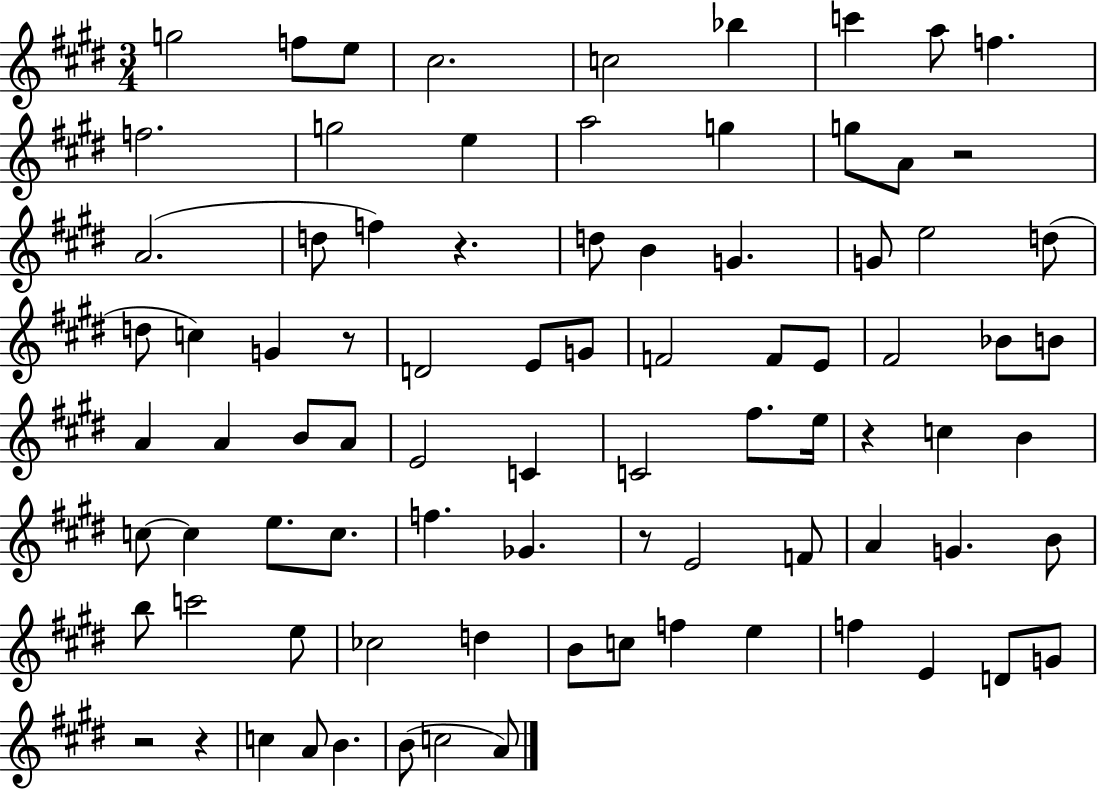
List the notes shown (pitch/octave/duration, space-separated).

G5/h F5/e E5/e C#5/h. C5/h Bb5/q C6/q A5/e F5/q. F5/h. G5/h E5/q A5/h G5/q G5/e A4/e R/h A4/h. D5/e F5/q R/q. D5/e B4/q G4/q. G4/e E5/h D5/e D5/e C5/q G4/q R/e D4/h E4/e G4/e F4/h F4/e E4/e F#4/h Bb4/e B4/e A4/q A4/q B4/e A4/e E4/h C4/q C4/h F#5/e. E5/s R/q C5/q B4/q C5/e C5/q E5/e. C5/e. F5/q. Gb4/q. R/e E4/h F4/e A4/q G4/q. B4/e B5/e C6/h E5/e Cb5/h D5/q B4/e C5/e F5/q E5/q F5/q E4/q D4/e G4/e R/h R/q C5/q A4/e B4/q. B4/e C5/h A4/e